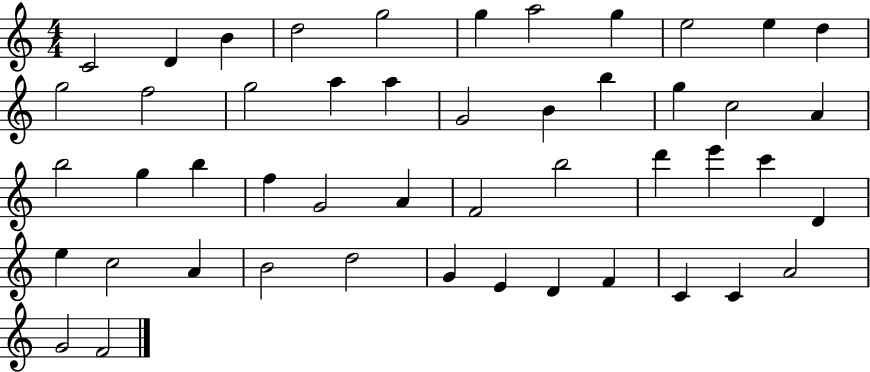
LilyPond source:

{
  \clef treble
  \numericTimeSignature
  \time 4/4
  \key c \major
  c'2 d'4 b'4 | d''2 g''2 | g''4 a''2 g''4 | e''2 e''4 d''4 | \break g''2 f''2 | g''2 a''4 a''4 | g'2 b'4 b''4 | g''4 c''2 a'4 | \break b''2 g''4 b''4 | f''4 g'2 a'4 | f'2 b''2 | d'''4 e'''4 c'''4 d'4 | \break e''4 c''2 a'4 | b'2 d''2 | g'4 e'4 d'4 f'4 | c'4 c'4 a'2 | \break g'2 f'2 | \bar "|."
}